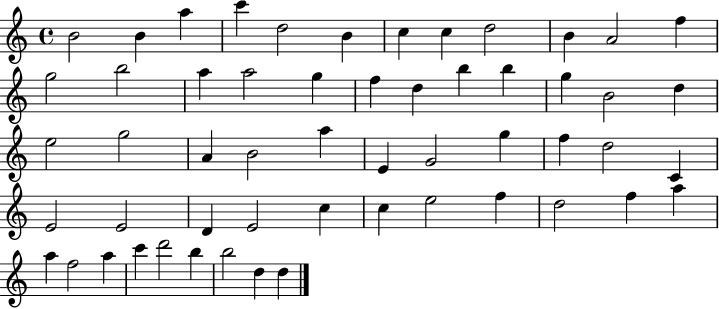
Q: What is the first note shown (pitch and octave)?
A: B4